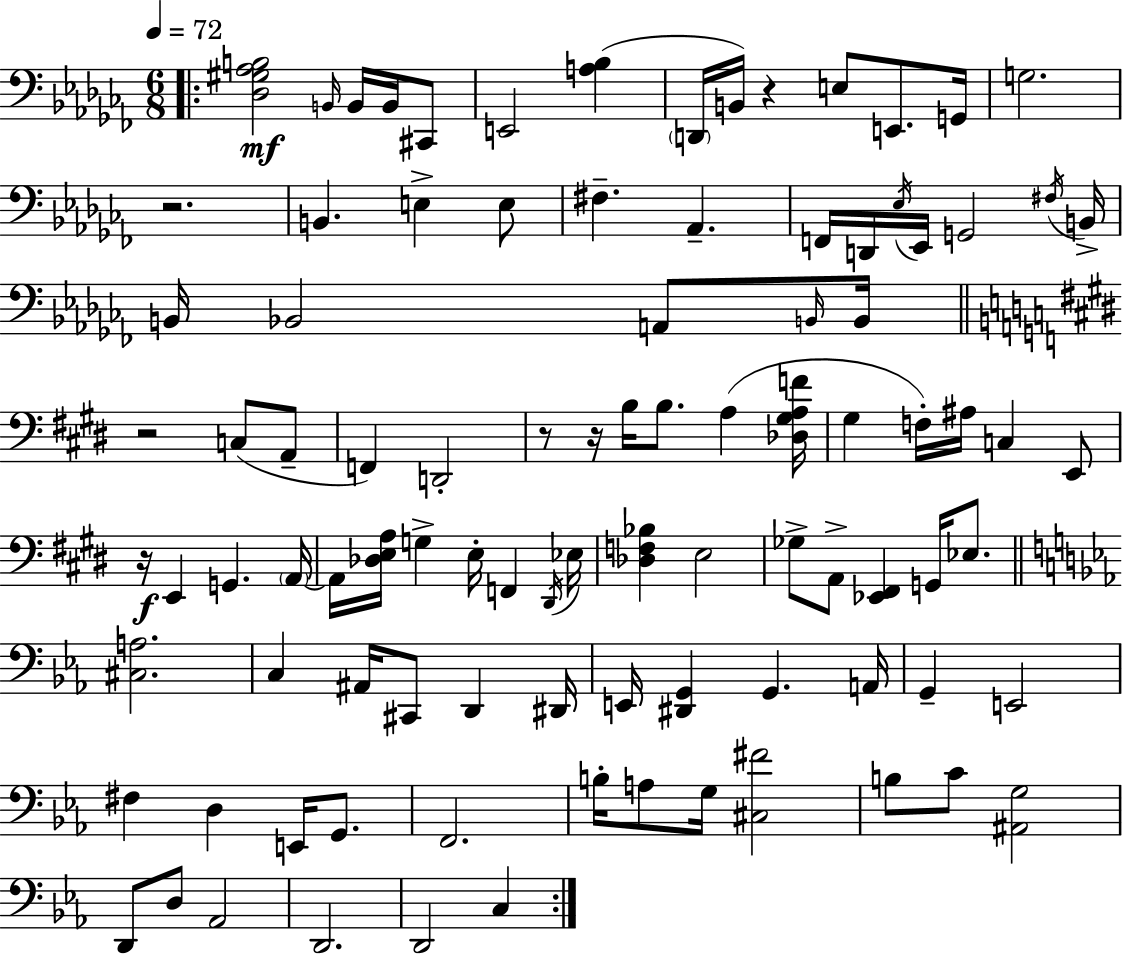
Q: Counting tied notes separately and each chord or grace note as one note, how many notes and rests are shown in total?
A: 96